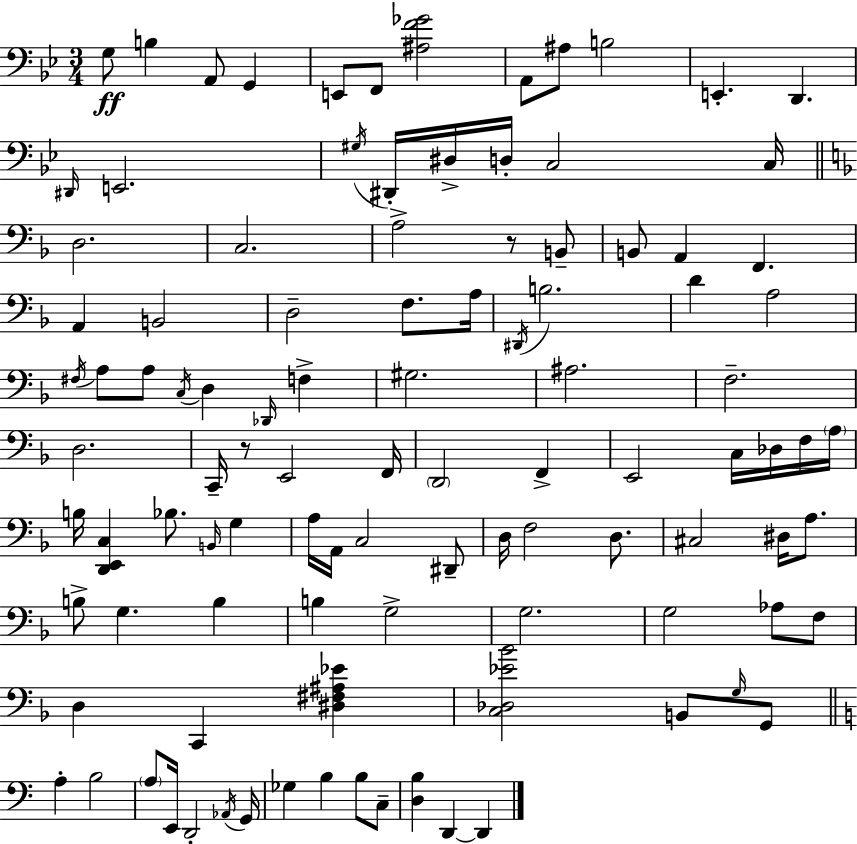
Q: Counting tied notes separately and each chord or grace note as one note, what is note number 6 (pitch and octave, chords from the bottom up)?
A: F2